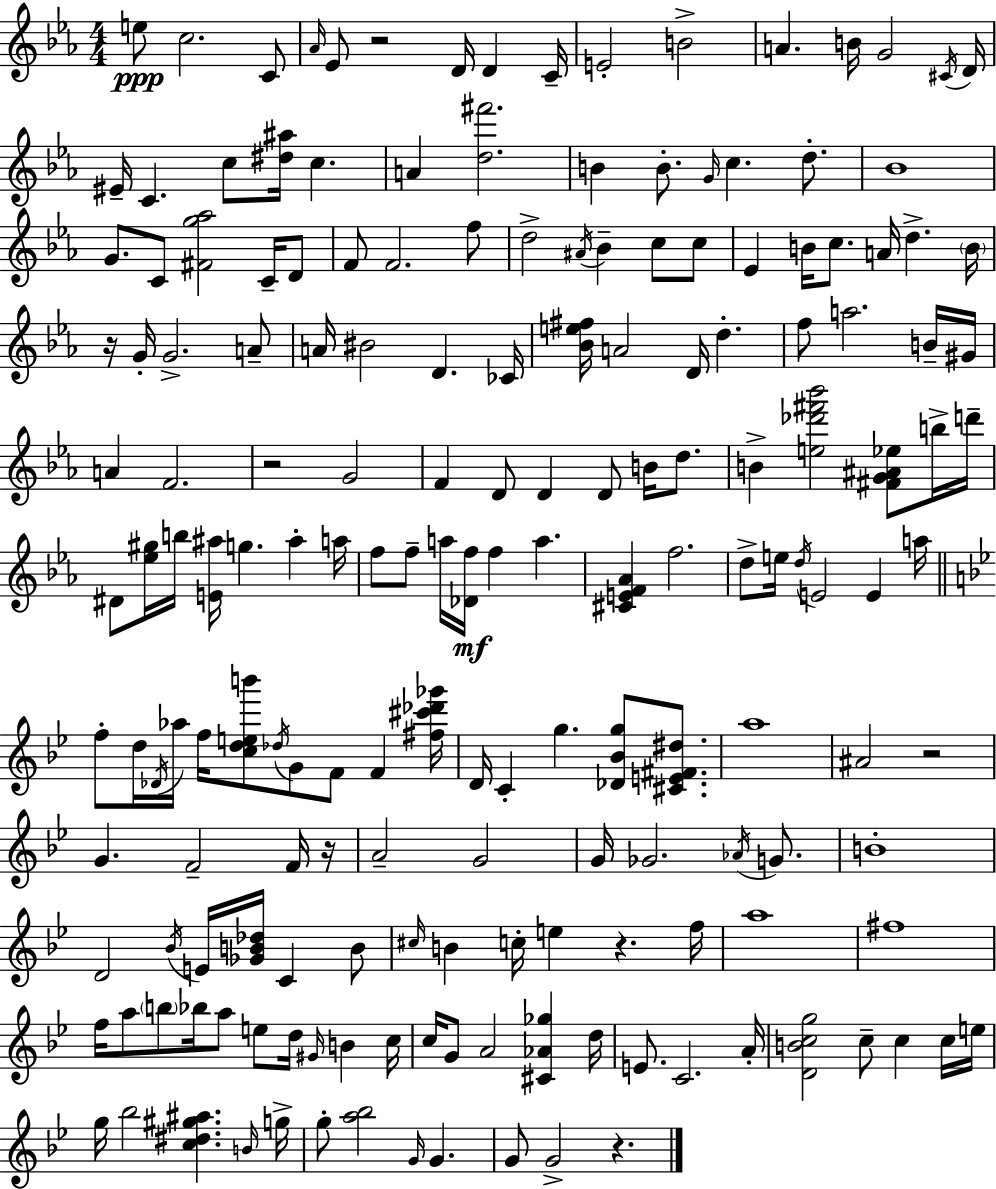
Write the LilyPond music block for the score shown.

{
  \clef treble
  \numericTimeSignature
  \time 4/4
  \key ees \major
  e''8\ppp c''2. c'8 | \grace { aes'16 } ees'8 r2 d'16 d'4 c'16-- | e'2-. b'2-> | a'4. b'16 g'2 \acciaccatura { cis'16 } d'16 | \break eis'16-- c'4. c''8 <dis'' ais''>16 c''4. | a'4 <d'' fis'''>2. | b'4 b'8.-. \grace { g'16 } c''4. d''8.-. | bes'1 | \break g'8. c'8 <fis' g'' aes''>2 c'16-- d'8 | f'8 f'2. f''8 | d''2-> \acciaccatura { ais'16 } bes'4-- c''8 c''8 | ees'4 b'16 c''8. a'16 d''4.-> \parenthesize b'16 | \break r16 g'16-. g'2.-> a'8-- | a'16 bis'2 d'4. ces'16 | <bes' e'' fis''>16 a'2 d'16 d''4.-. | f''8 a''2. b'16-- gis'16 | \break a'4 f'2. | r2 g'2 | f'4 d'8 d'4 d'8 b'16 d''8. | b'4-> <e'' des''' fis''' bes'''>2 <fis' g' ais' ees''>8 b''16-> d'''16-- | \break dis'8 <ees'' gis''>16 b''16 <e' ais''>16 g''4. ais''4-. a''16 | f''8 f''8-- a''16 <des' f''>16\mf f''4 a''4. | <cis' e' f' aes'>4 f''2. | d''8-> e''16 \acciaccatura { d''16 } e'2 e'4 a''16 | \break \bar "||" \break \key bes \major f''8-. d''16 \acciaccatura { des'16 } aes''16 f''16 <c'' d'' e'' b'''>8 \acciaccatura { des''16 } g'8 f'8 f'4 <fis'' cis''' des''' ges'''>16 | d'16 c'4-. g''4. <des' bes' g''>8 <cis' e' fis' dis''>8. | a''1 | ais'2 r2 | \break g'4. f'2-- f'16 r16 | a'2-- g'2 | g'16 ges'2. \acciaccatura { aes'16 } g'8. | b'1-. | \break d'2 \acciaccatura { bes'16 } e'16 <ges' b' des''>16 c'4 b'8 | \grace { cis''16 } b'4 c''16-. e''4 r4. f''16 | a''1 | fis''1 | \break f''16 a''8 \parenthesize b''8 bes''16 a''8 e''8 d''16 \grace { gis'16 } b'4 c''16 | c''16 g'8 a'2 <cis' aes' ges''>4 d''16 | e'8. c'2. a'16-. | <d' b' c'' g''>2 c''8-- c''4 c''16 e''16 | \break g''16 bes''2 <c'' dis'' gis'' ais''>4. \grace { b'16 } g''16-> | g''8-. <a'' bes''>2 \grace { g'16 } g'4. | g'8 g'2-> r4. | \bar "|."
}